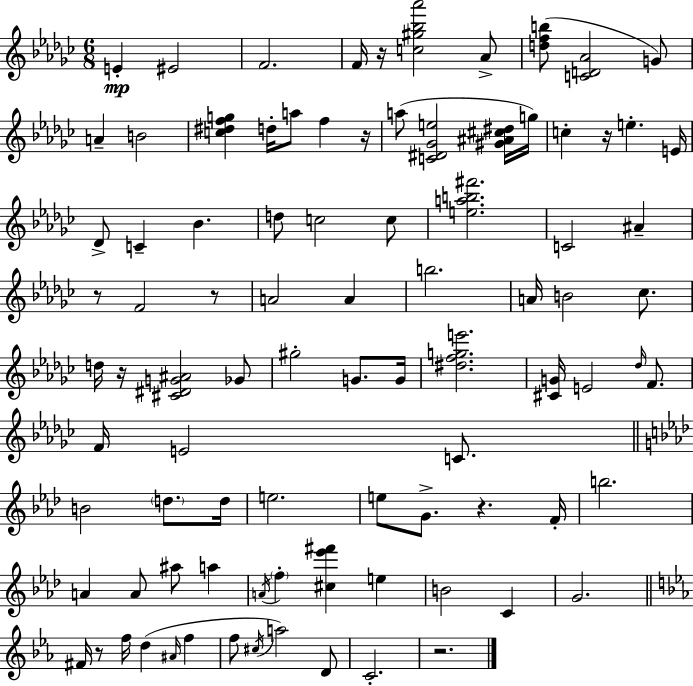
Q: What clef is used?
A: treble